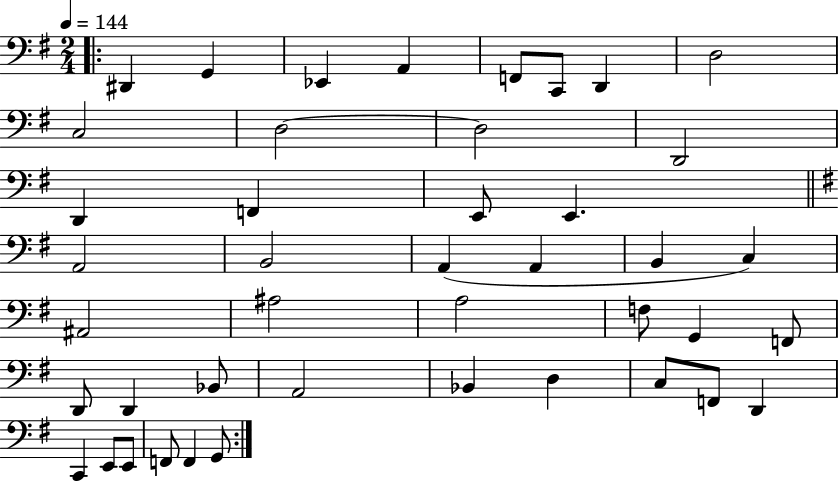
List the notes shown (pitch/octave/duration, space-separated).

D#2/q G2/q Eb2/q A2/q F2/e C2/e D2/q D3/h C3/h D3/h D3/h D2/h D2/q F2/q E2/e E2/q. A2/h B2/h A2/q A2/q B2/q C3/q A#2/h A#3/h A3/h F3/e G2/q F2/e D2/e D2/q Bb2/e A2/h Bb2/q D3/q C3/e F2/e D2/q C2/q E2/e E2/e F2/e F2/q G2/e